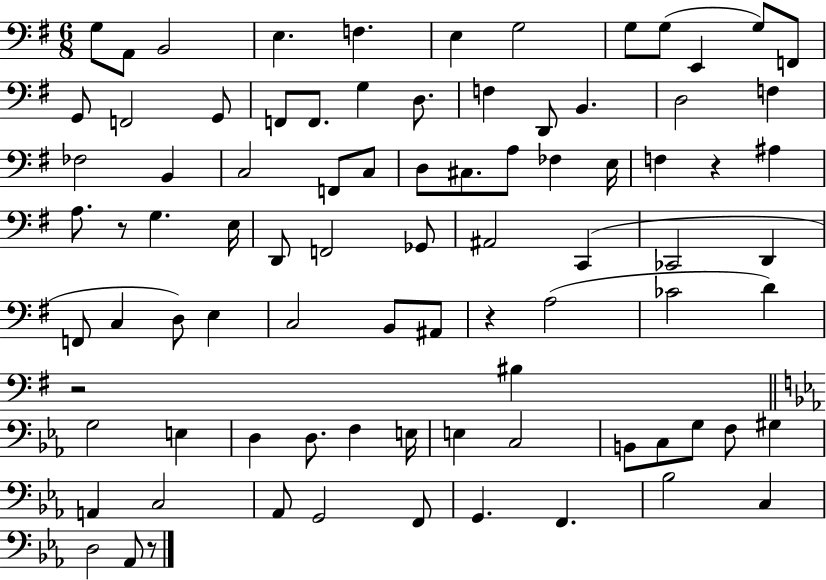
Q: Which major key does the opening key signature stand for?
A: G major